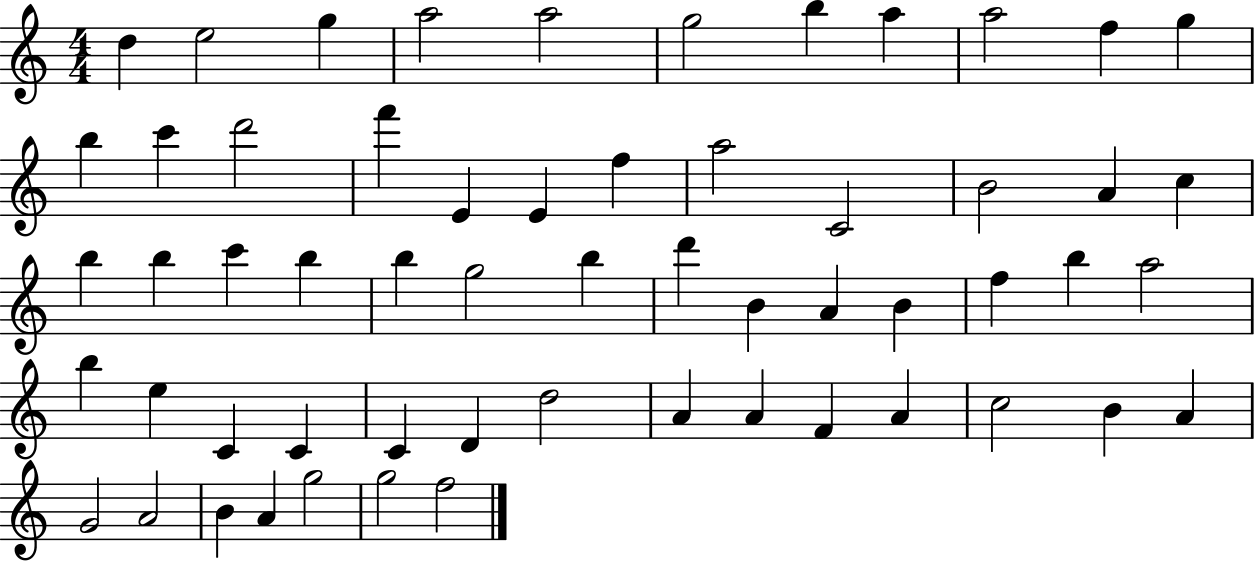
X:1
T:
M:4/4
L:1/8
K:C
d2 e4 g2 | a4 a4 | g4 b2 a2 | a4 f2 g2 |
b2 c'2 d'4 | f'2 E2 E2 f2 | a4 C4 | B4 A2 c2 |
b2 b2 c'2 b2 | b2 g4 b2 | d'2 B2 A2 B2 | f2 b2 a4 |
b2 e2 C2 C2 | C2 D2 d4 | A2 A2 F2 A2 | c4 B2 A2 |
G4 A4 | B2 A2 g4 | g4 f4 |]